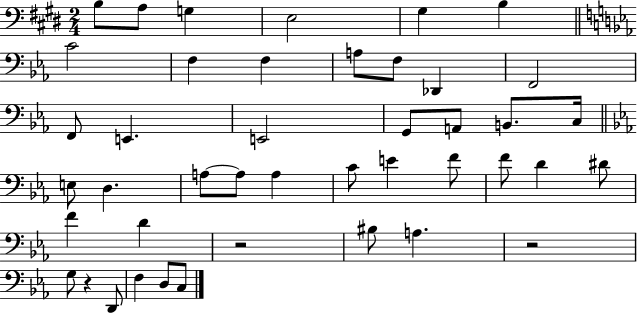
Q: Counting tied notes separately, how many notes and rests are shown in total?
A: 43